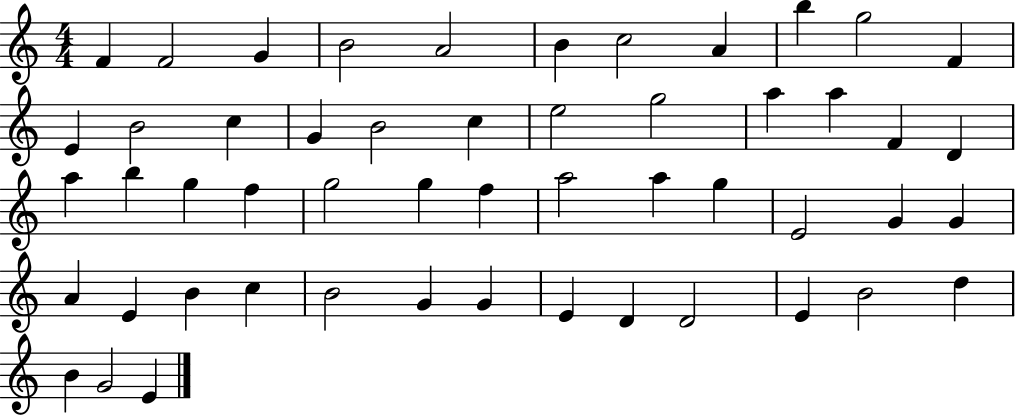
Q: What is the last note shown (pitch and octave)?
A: E4